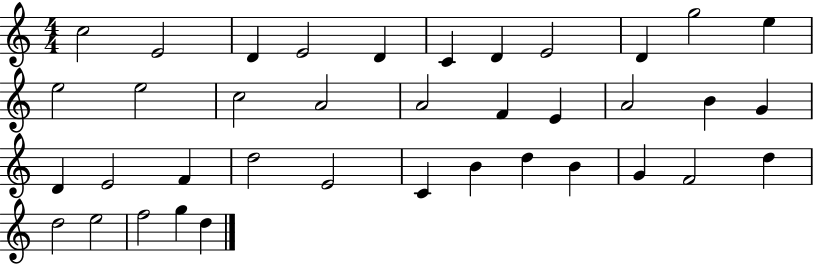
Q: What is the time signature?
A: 4/4